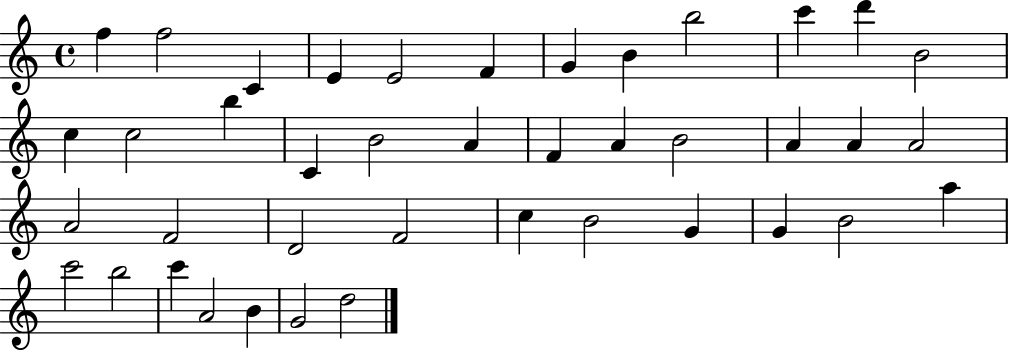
F5/q F5/h C4/q E4/q E4/h F4/q G4/q B4/q B5/h C6/q D6/q B4/h C5/q C5/h B5/q C4/q B4/h A4/q F4/q A4/q B4/h A4/q A4/q A4/h A4/h F4/h D4/h F4/h C5/q B4/h G4/q G4/q B4/h A5/q C6/h B5/h C6/q A4/h B4/q G4/h D5/h